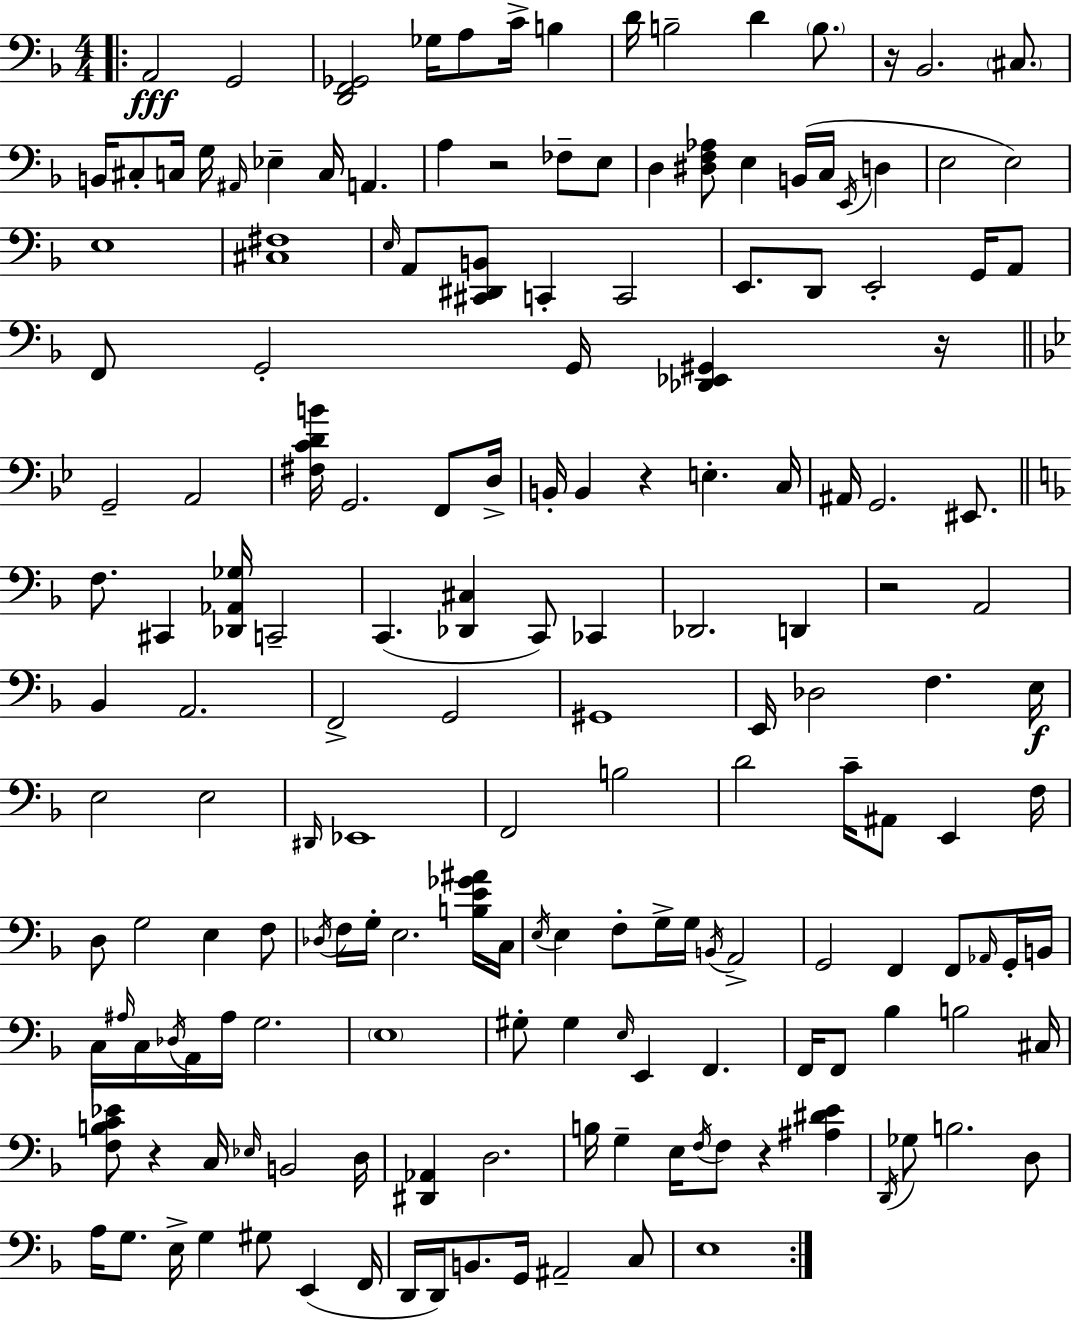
A2/h G2/h [D2,F2,Gb2]/h Gb3/s A3/e C4/s B3/q D4/s B3/h D4/q B3/e. R/s Bb2/h. C#3/e. B2/s C#3/e C3/s G3/s {A#2/s} Eb3/q C3/s A2/q. A3/q R/h Fb3/e E3/e D3/q [D#3,F3,Ab3]/e E3/q B2/s C3/s {E2/s} D3/q E3/h E3/h E3/w [C#3,F#3]/w {E3/s} A2/e [C#2,D#2,B2]/e C2/q C2/h E2/e. D2/e E2/h G2/s A2/e F2/e G2/h G2/s [Db2,Eb2,G#2]/q R/s G2/h A2/h [F#3,C4,D4,B4]/s G2/h. F2/e D3/s B2/s B2/q R/q E3/q. C3/s A#2/s G2/h. E#2/e. F3/e. C#2/q [Db2,Ab2,Gb3]/s C2/h C2/q. [Db2,C#3]/q C2/e Cb2/q Db2/h. D2/q R/h A2/h Bb2/q A2/h. F2/h G2/h G#2/w E2/s Db3/h F3/q. E3/s E3/h E3/h {D#2/s} Eb2/w F2/h B3/h D4/h C4/s A#2/e E2/q F3/s D3/e G3/h E3/q F3/e {Db3/s} F3/s G3/s E3/h. [B3,E4,Gb4,A#4]/s C3/s {E3/s} E3/q F3/e G3/s G3/s {B2/s} A2/h G2/h F2/q F2/e {Ab2/s} G2/s B2/s C3/s {A#3/s} C3/s {Db3/s} A2/s A#3/s G3/h. E3/w G#3/e G#3/q {E3/s} E2/q F2/q. F2/s F2/e Bb3/q B3/h C#3/s [F3,B3,C4,Eb4]/e R/q C3/s {Eb3/s} B2/h D3/s [D#2,Ab2]/q D3/h. B3/s G3/q E3/s {F3/s} F3/e R/q [A#3,D#4,E4]/q {D2/s} Gb3/e B3/h. D3/e A3/s G3/e. E3/s G3/q G#3/e E2/q F2/s D2/s D2/s B2/e. G2/s A#2/h C3/e E3/w